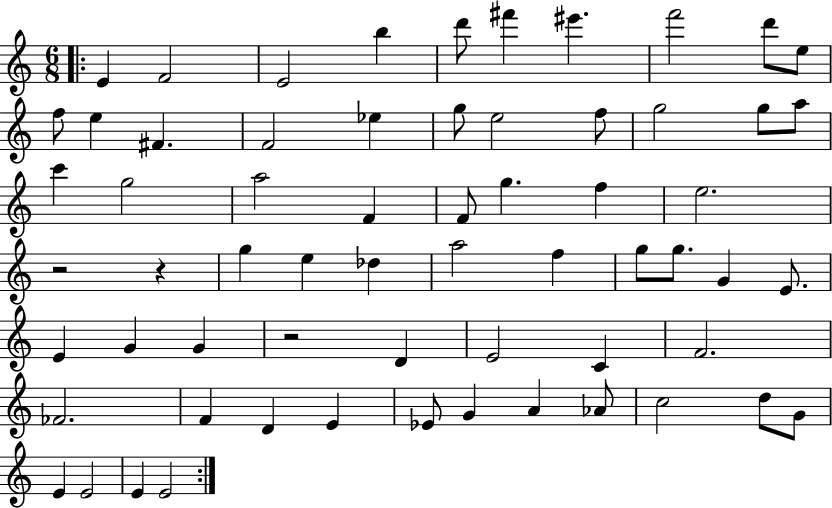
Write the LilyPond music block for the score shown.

{
  \clef treble
  \numericTimeSignature
  \time 6/8
  \key c \major
  \repeat volta 2 { \bar ".|:" e'4 f'2 | e'2 b''4 | d'''8 fis'''4 eis'''4. | f'''2 d'''8 e''8 | \break f''8 e''4 fis'4. | f'2 ees''4 | g''8 e''2 f''8 | g''2 g''8 a''8 | \break c'''4 g''2 | a''2 f'4 | f'8 g''4. f''4 | e''2. | \break r2 r4 | g''4 e''4 des''4 | a''2 f''4 | g''8 g''8. g'4 e'8. | \break e'4 g'4 g'4 | r2 d'4 | e'2 c'4 | f'2. | \break fes'2. | f'4 d'4 e'4 | ees'8 g'4 a'4 aes'8 | c''2 d''8 g'8 | \break e'4 e'2 | e'4 e'2 | }
}